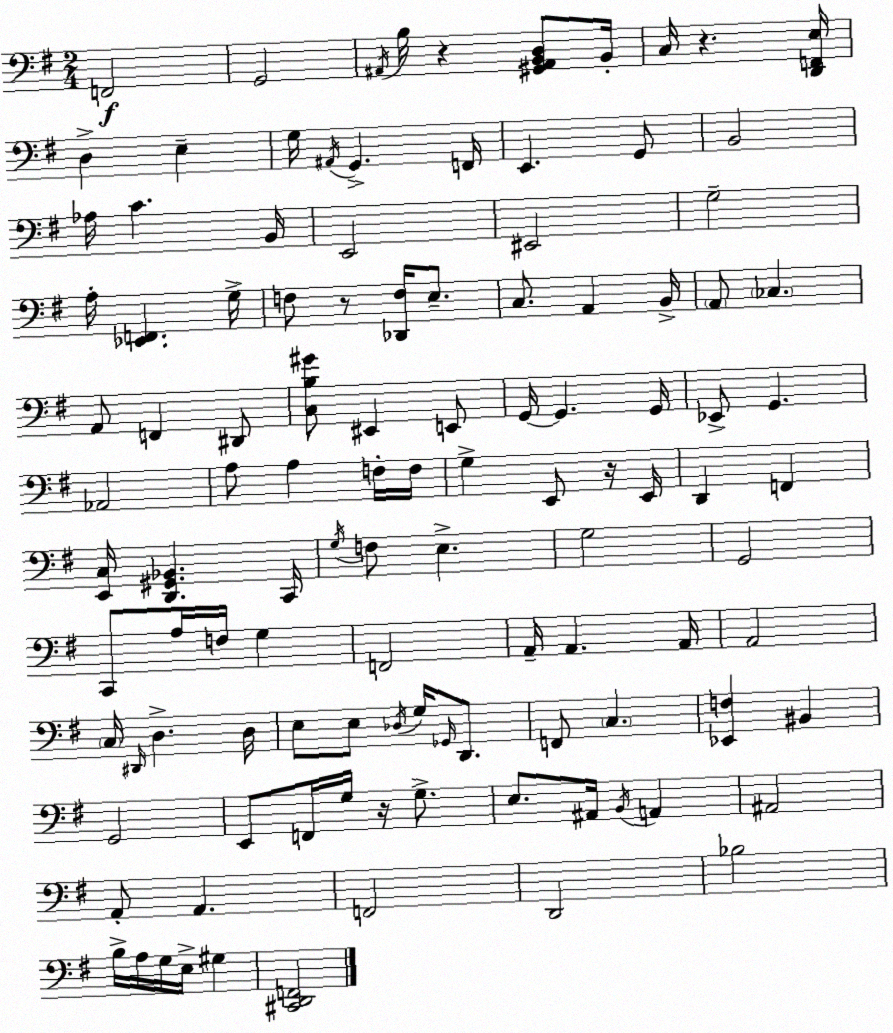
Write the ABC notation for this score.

X:1
T:
M:2/4
L:1/8
K:Em clef=bass
!f!=F,,4 | G,,4 | {/^A,,/2} B,/2 z2 [^G,,^A,,B,,D,] .B,,/2 | C,/2 z3 [D,,=F,,E,]/2 |
!accent!D,2 !tenuto!E,2 | G,/2 {/^A,,/2} !accent!G,,3 =F,,/2 | E,,3 G,, | B,,4 |
_A,/2 C3 B,,/2 | E,,4 | ^E,,4 | !tenuto!G,4 |
.A,/2 [_E,,=F,,]3 !accent!G,/2 | =F, z [_D,,=F,]/2 !tenuto!E,3/2 | C,3/2 A,,2 !accent!B,,/2 | A,, _C,3 |
A,, =F,,2 ^D,, | [C,B,^G] ^E,,2 =E,, | G,,/2- G,,3 G,,/2 | !accent!_E,, G,,3 |
_A,,4 | A, A,2 .=F,/2 =F,/2 | !accent!G,2 E,, z/2 E,,/2 | D,,2 =F,,2 |
[E,,C,]/2 [D,,^G,,_B,,]3 C,,/2 | {/G,/2} =F, !accent!E,3 | G,4 | G,,4 |
C,, A,/2 =F,/2 G,2 | =F,,4 | !tenuto!A,,/2 A,,3 A,,/2 | A,,4 |
C,/2 {^D,,/2} !accent!=D,3 =D,/2 | E, E, {/_D,/2} G,/2 {_G,,/2} =D,,3/2 | =F,, C,3 | [_E,,=F,]2 ^B,,2 |
G,,4 | E,, =F,,/2 G,/2 z/2 !accent!G,3/2 | E,3/2 ^A,,/2 {/B,,/2} =A,,2 | ^A,,4 |
.A,, A,,3 | =F,,4 | D,,4 | _B,4 |
!accent!B,/2 A,/2 G,/2 !accent!E,/2 ^G,2 | [^C,,D,,=F,,]4 |]